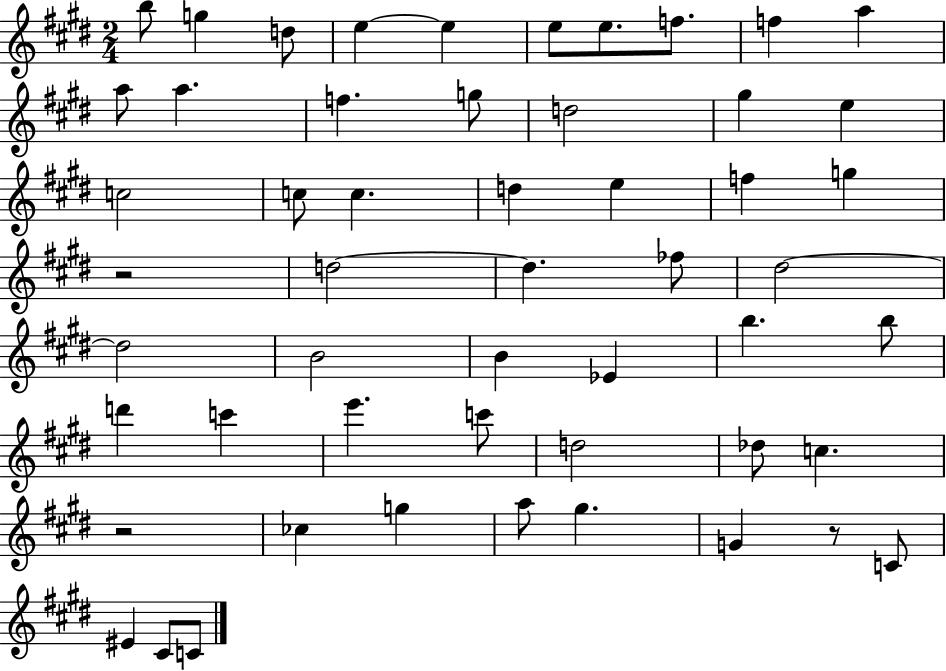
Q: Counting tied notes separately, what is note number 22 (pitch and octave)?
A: E5